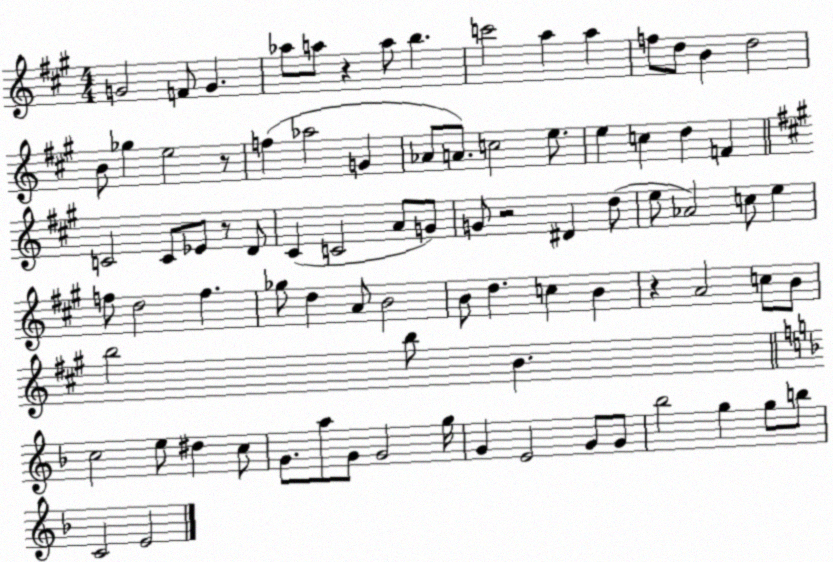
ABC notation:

X:1
T:
M:4/4
L:1/8
K:A
=G4 =F =G3 | _a =a z2 =a b3 | =c'4 a2 a2 | =f d B2 d4 |
B _g2 e4 z | (=f2 _a4 =G2 | _A =A3/2) =c4 e3/2 | e2 =c2 d2 =F2 ||
K:A
=C4 =C _E z D | (C2 =C4 A =G) | =G z4 ^D2 (=d | e _A4) =c e2 |
=f d4 =f3 | _g d2 A B4 | B d3 =c2 B2 | z2 A4 =c B |
b4 b B3 ||
K:F
c4 e ^d2 c | G3/2 a G G4 g/2 | G2 E4 G G | b4 g2 g =b |
C4 E4 |]